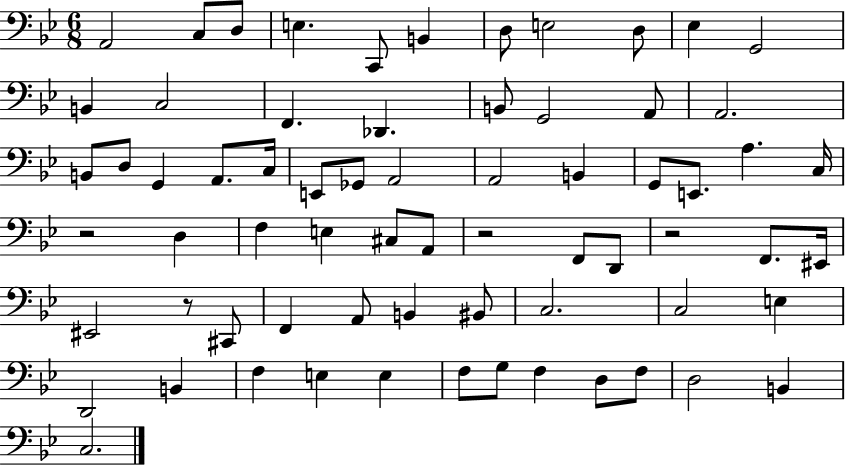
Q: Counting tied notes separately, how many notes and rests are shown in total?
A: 68